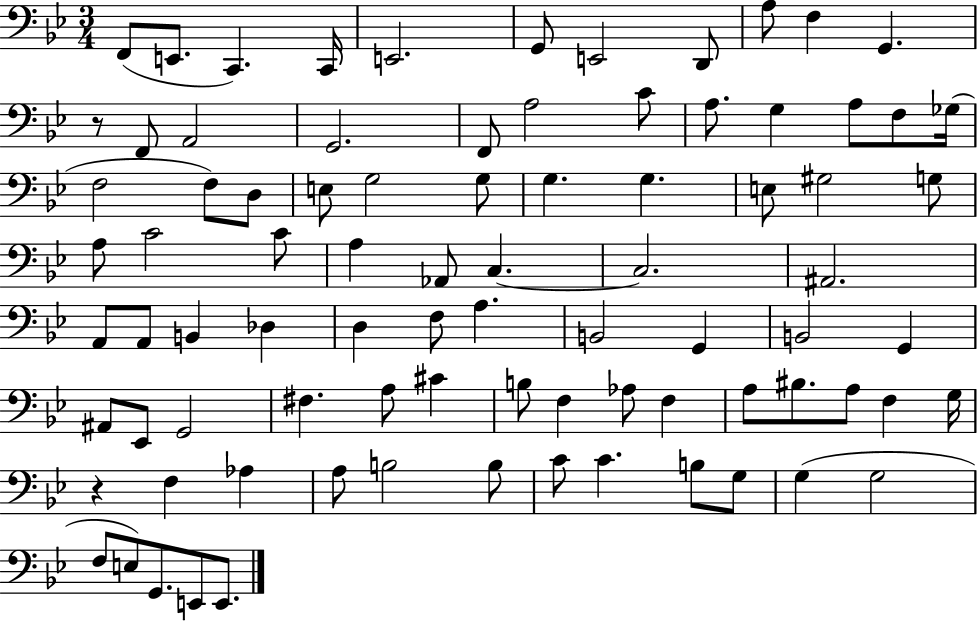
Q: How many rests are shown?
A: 2